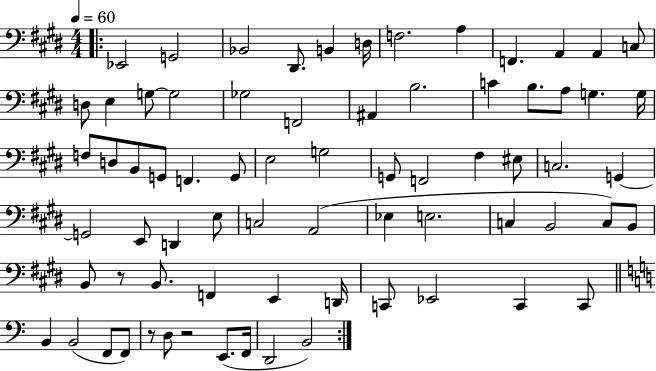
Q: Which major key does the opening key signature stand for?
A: E major